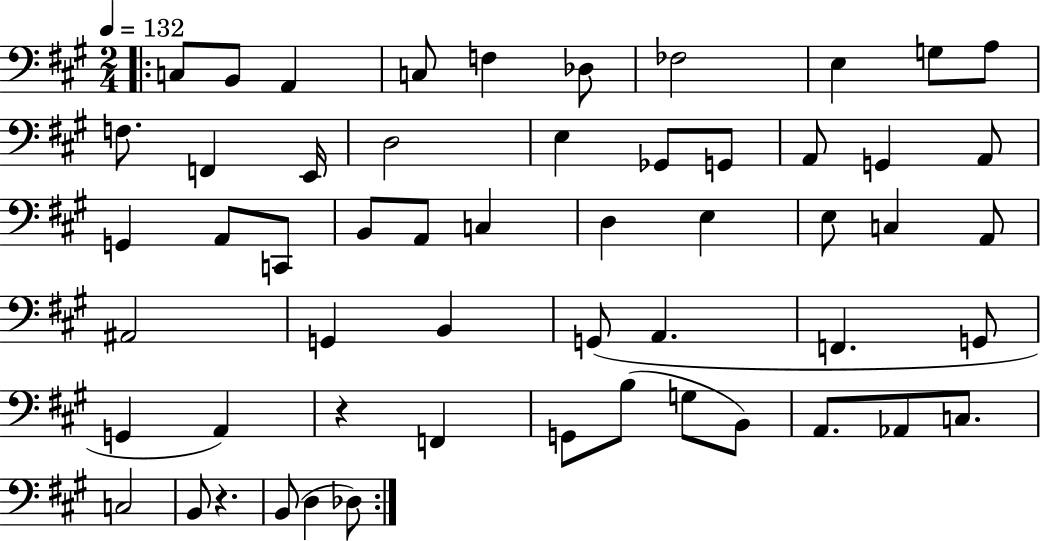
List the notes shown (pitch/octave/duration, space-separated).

C3/e B2/e A2/q C3/e F3/q Db3/e Fb3/h E3/q G3/e A3/e F3/e. F2/q E2/s D3/h E3/q Gb2/e G2/e A2/e G2/q A2/e G2/q A2/e C2/e B2/e A2/e C3/q D3/q E3/q E3/e C3/q A2/e A#2/h G2/q B2/q G2/e A2/q. F2/q. G2/e G2/q A2/q R/q F2/q G2/e B3/e G3/e B2/e A2/e. Ab2/e C3/e. C3/h B2/e R/q. B2/e D3/q Db3/e